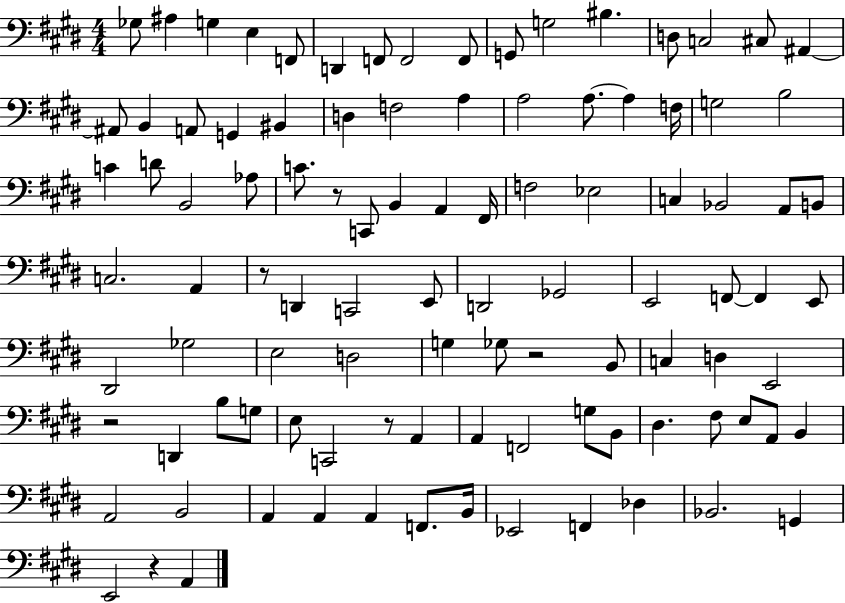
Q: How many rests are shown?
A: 6